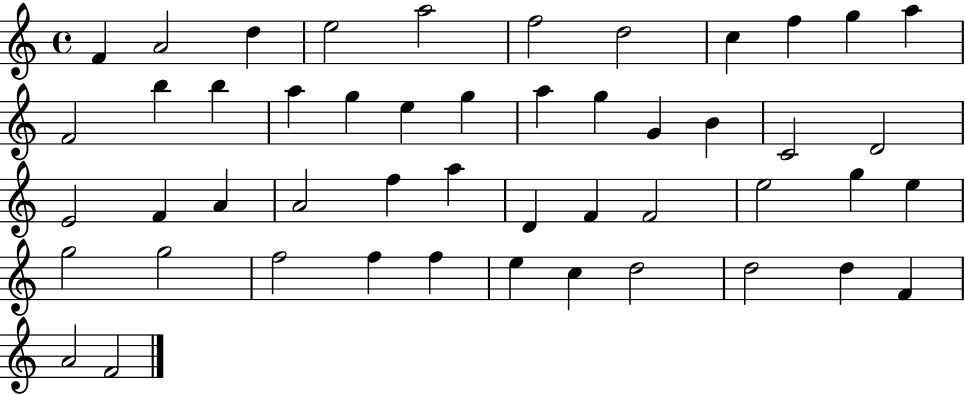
{
  \clef treble
  \time 4/4
  \defaultTimeSignature
  \key c \major
  f'4 a'2 d''4 | e''2 a''2 | f''2 d''2 | c''4 f''4 g''4 a''4 | \break f'2 b''4 b''4 | a''4 g''4 e''4 g''4 | a''4 g''4 g'4 b'4 | c'2 d'2 | \break e'2 f'4 a'4 | a'2 f''4 a''4 | d'4 f'4 f'2 | e''2 g''4 e''4 | \break g''2 g''2 | f''2 f''4 f''4 | e''4 c''4 d''2 | d''2 d''4 f'4 | \break a'2 f'2 | \bar "|."
}